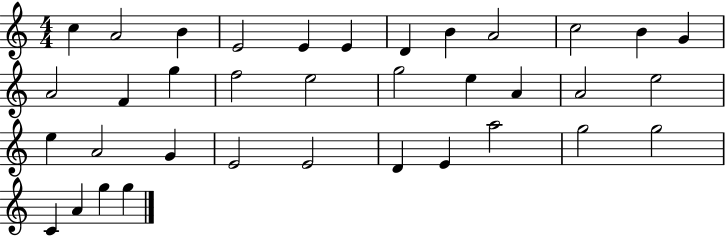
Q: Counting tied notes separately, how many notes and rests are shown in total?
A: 36